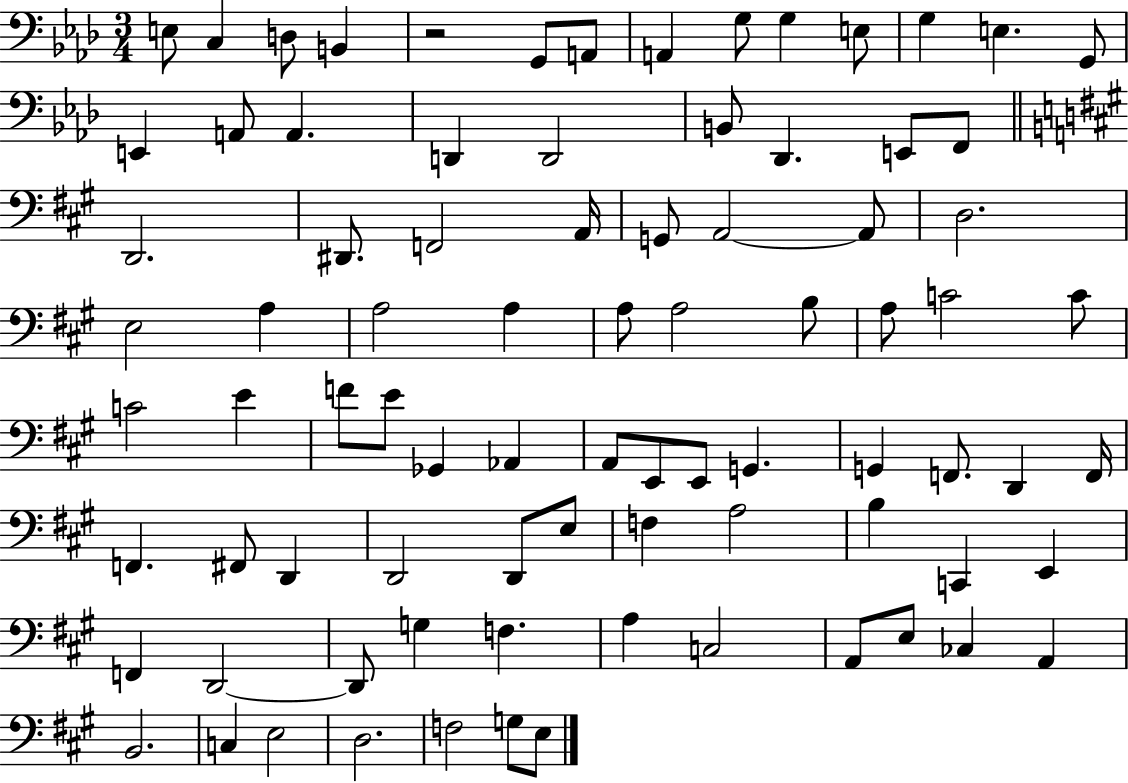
E3/e C3/q D3/e B2/q R/h G2/e A2/e A2/q G3/e G3/q E3/e G3/q E3/q. G2/e E2/q A2/e A2/q. D2/q D2/h B2/e Db2/q. E2/e F2/e D2/h. D#2/e. F2/h A2/s G2/e A2/h A2/e D3/h. E3/h A3/q A3/h A3/q A3/e A3/h B3/e A3/e C4/h C4/e C4/h E4/q F4/e E4/e Gb2/q Ab2/q A2/e E2/e E2/e G2/q. G2/q F2/e. D2/q F2/s F2/q. F#2/e D2/q D2/h D2/e E3/e F3/q A3/h B3/q C2/q E2/q F2/q D2/h D2/e G3/q F3/q. A3/q C3/h A2/e E3/e Cb3/q A2/q B2/h. C3/q E3/h D3/h. F3/h G3/e E3/e